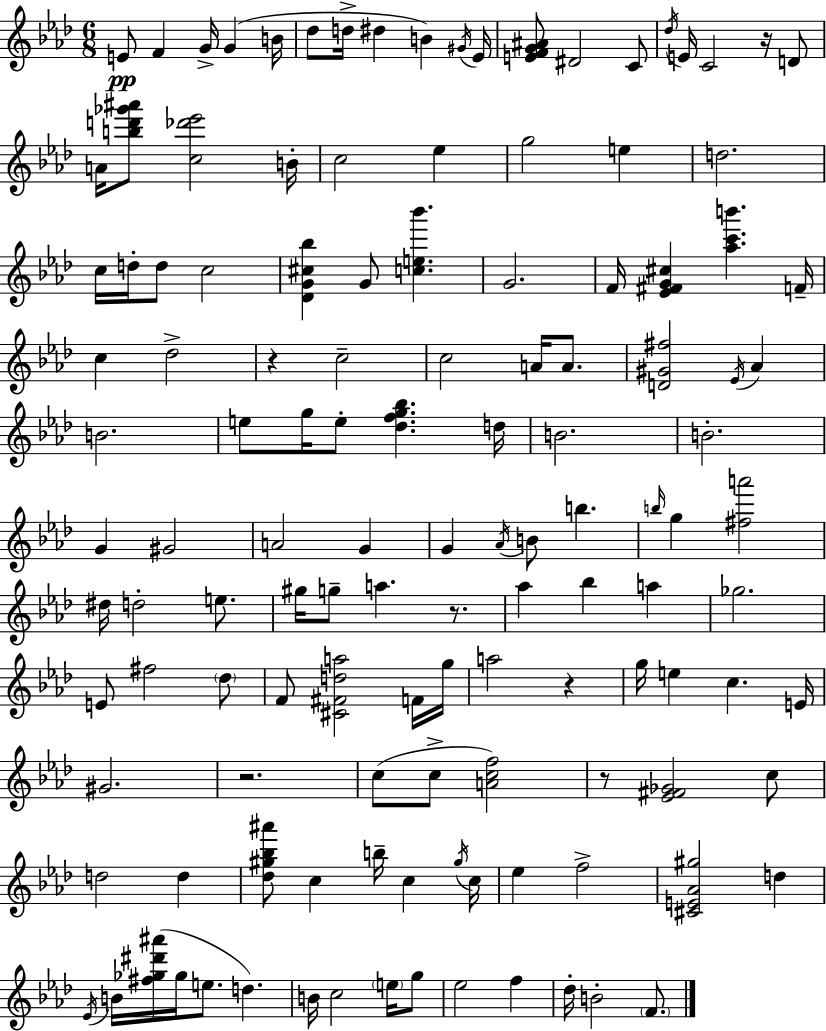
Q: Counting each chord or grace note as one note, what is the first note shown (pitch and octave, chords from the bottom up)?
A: E4